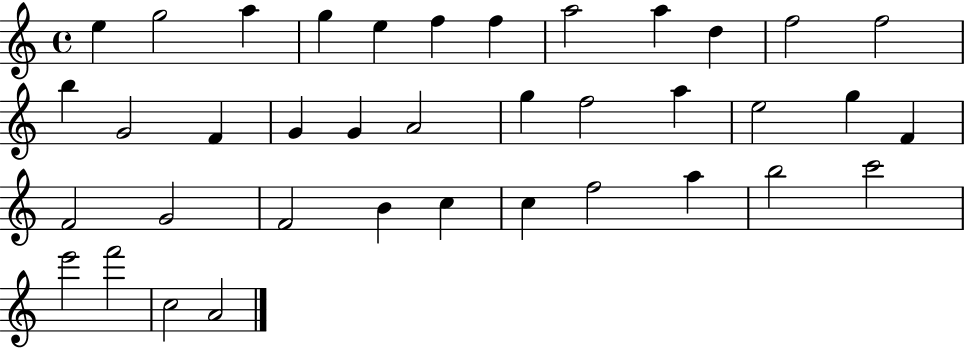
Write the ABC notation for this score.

X:1
T:
M:C
L:1/8
K:C
e2 g4 a2 | g2 e2 f2 f2 | a4 a2 d2 | f4 f4 |
b2 G4 F2 | G2 G2 A4 | g2 f4 a2 | e4 g2 F2 |
F4 G4 | F4 B2 c2 | c2 f4 a2 | b4 c'4 |
e'4 f'4 | c4 A4 |]